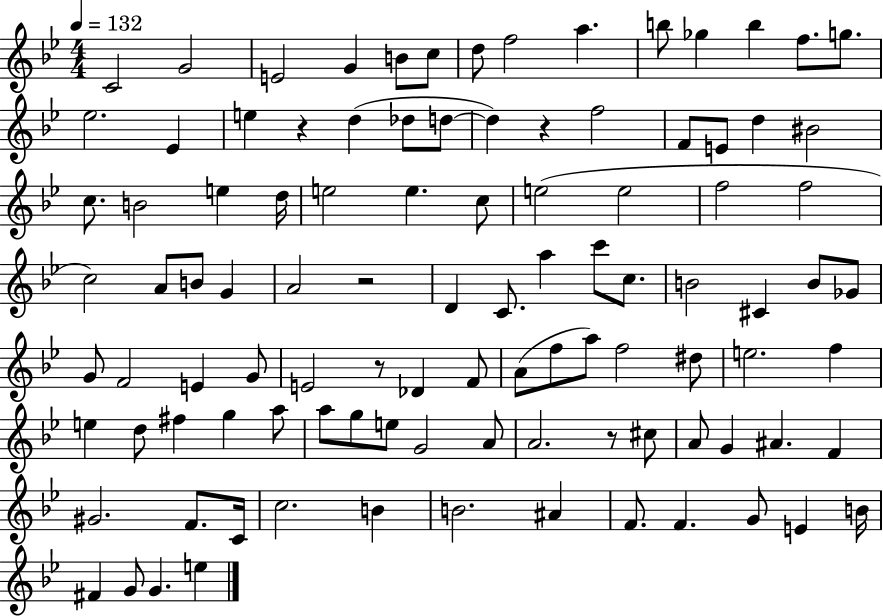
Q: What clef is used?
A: treble